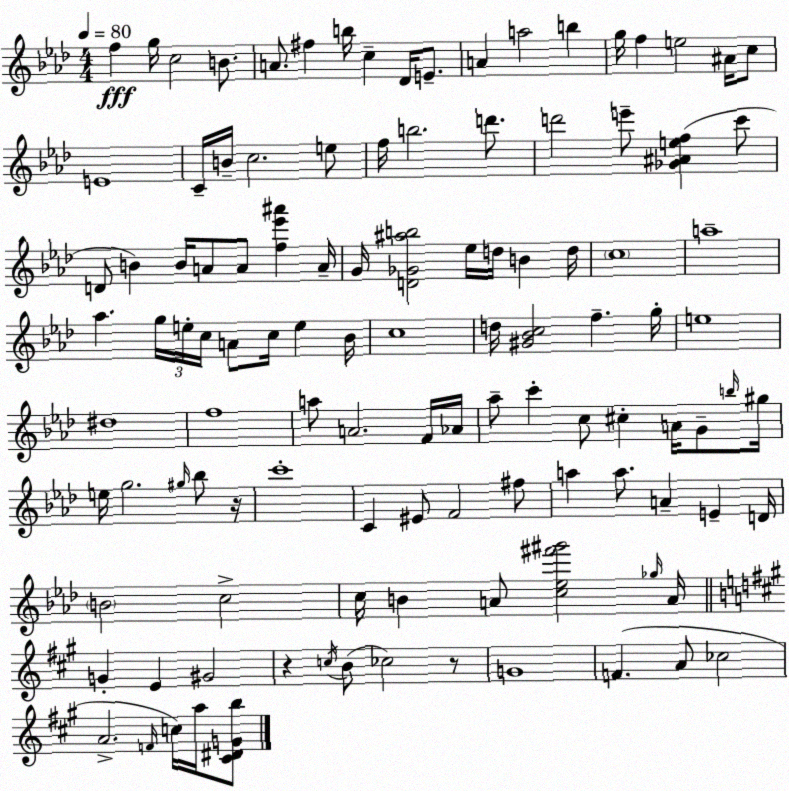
X:1
T:
M:4/4
L:1/8
Q:1/4=80
K:Ab
!fff!f2 g/2 c4 =B3/2 | =A3/2 ^f2 =b/2 !tenuto!c2 D/2 !tenuto!=E3/2 | =A2 =a4 =b2 | g/2 f2 =e4 ^A/2 c |
=E8 | !tenuto!C/2 !tenuto!=B/2 c6 =e | f/2 =b6 =d'3/2 | =d'4 !tenuto!=e' ([_G^A=ef]2 c' |
=D =B2) =B/2 =A =A [fe'^a']2 !tenuto!=A/2 | G/2 [=D_G^a=b]4 e/2 =d/2 =B2 =d/2 | c8 | !tenuto!=a8 |
a3 (3g/2 .=e/2 c/2 =A c/2 =e2 B/2 | c8 | =d/2 [^GBc]4 !tenuto!f3 .=g/2 | =e8 |
^d8 | f8 | =a =A6 F/2 _A/2 | !tenuto!a .c'2 c .^c2 =A/2 !tenuto!G {=b/2} ^g/2 |
=e/2 g6 {^g/2} b z/2 | .c'8 | C2 ^E F4 ^f | =a2 =a3/2 !tenuto!=A2 !tenuto!=E2 =D/2 |
=B4 !accent!c4 | c/2 =B2 =A [ce^f'^g']4 {_g/2} =A/2 ||
K:A
.=G2 E2 ^G4 | z2 {/=c/2} (B _c4) z | =G8 | (=F3 A _c4 |
!accent!A6 {=F/2} =c/2) a/2 [^C^D=Gb] |]